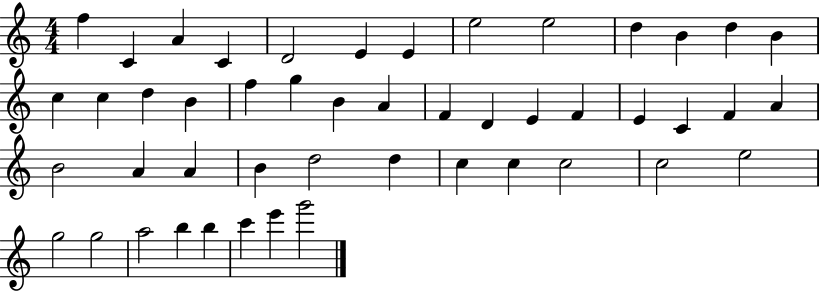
{
  \clef treble
  \numericTimeSignature
  \time 4/4
  \key c \major
  f''4 c'4 a'4 c'4 | d'2 e'4 e'4 | e''2 e''2 | d''4 b'4 d''4 b'4 | \break c''4 c''4 d''4 b'4 | f''4 g''4 b'4 a'4 | f'4 d'4 e'4 f'4 | e'4 c'4 f'4 a'4 | \break b'2 a'4 a'4 | b'4 d''2 d''4 | c''4 c''4 c''2 | c''2 e''2 | \break g''2 g''2 | a''2 b''4 b''4 | c'''4 e'''4 g'''2 | \bar "|."
}